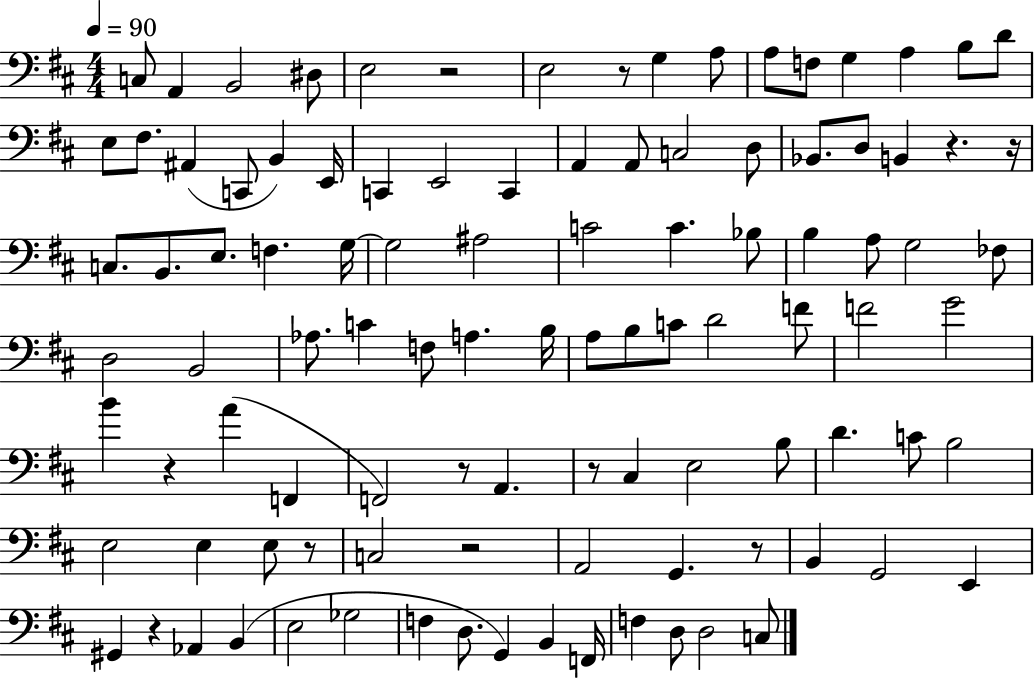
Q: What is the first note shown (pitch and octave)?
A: C3